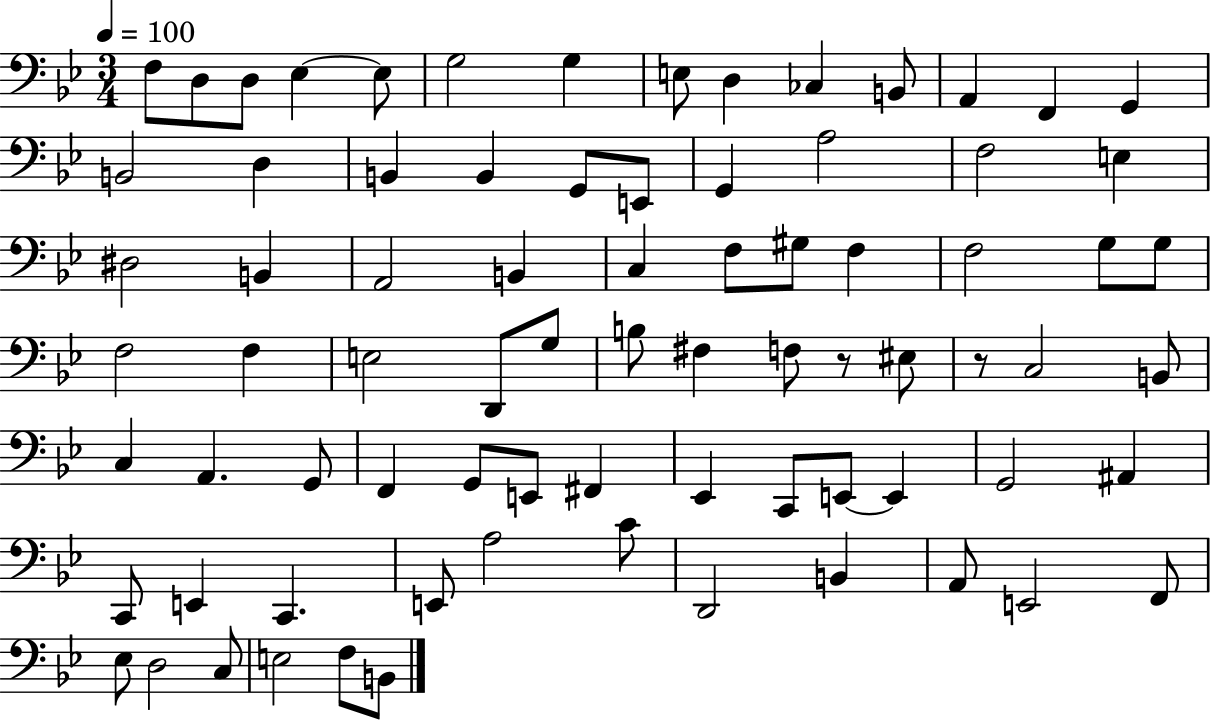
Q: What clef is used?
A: bass